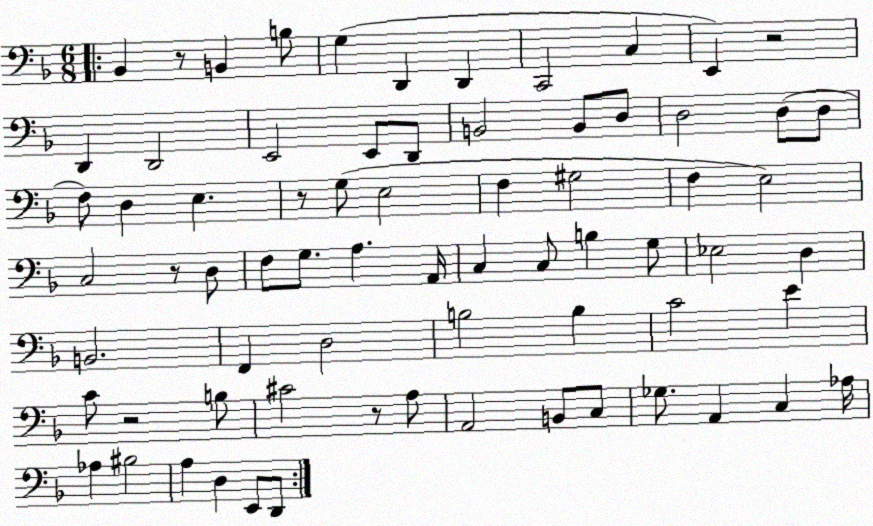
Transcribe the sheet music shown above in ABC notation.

X:1
T:
M:6/8
L:1/8
K:F clef=bass
|: B,,2 z =B,,2 =B, | (G,2 D,,2 D,,2 | C,,4 C,2 | E,,2) z4 |
D,,2 D,,4 | E,,4 E,, D,, | =B,,4 =B,, D, | D,4 (D, D, |
F,) D,2 E,3 | z (G, E,4 | F,2 ^G,4 | F,2 E,4) |
C,4 z D, | F, G,3/2 A,3 A,,/2 | C,2 C, =B,2 G, | _E,4 D,2 |
=B,,6 | F,,2 D,4 | =B,4 =B,2 | C4 E2 |
C z4 =B, | ^C4 z A, | A,,4 =B,, C, | _G,3/2 A,,2 C,2 _A,/2 |
_A,2 ^B,4 | A,2 D,2 E,, D,, :|